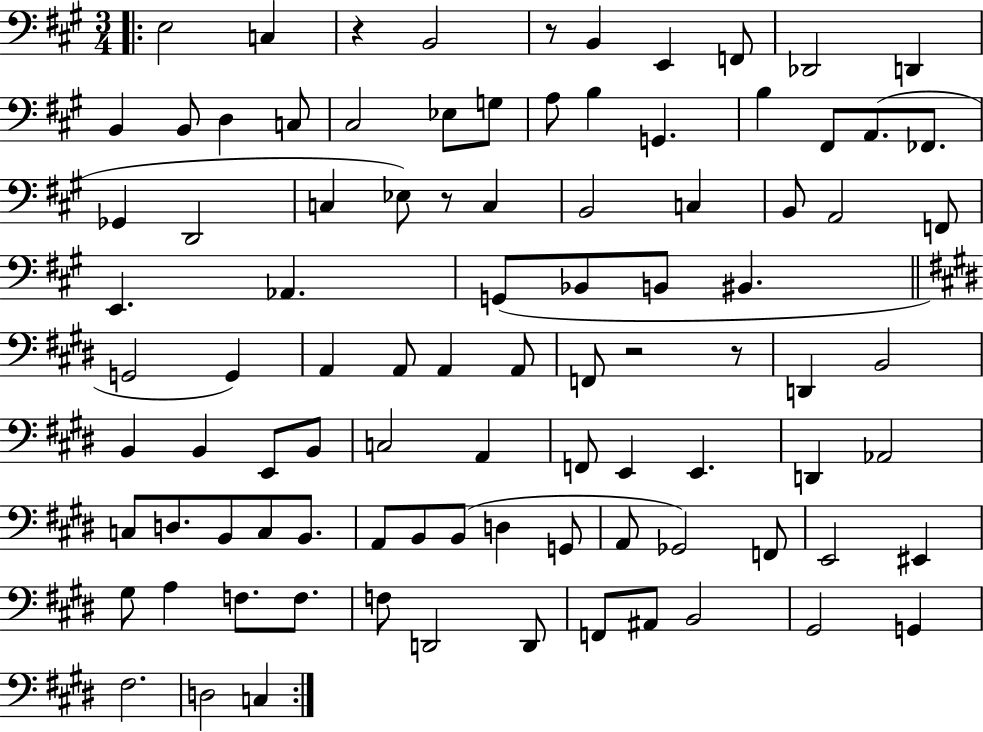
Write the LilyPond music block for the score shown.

{
  \clef bass
  \numericTimeSignature
  \time 3/4
  \key a \major
  \repeat volta 2 { \bar ".|:" e2 c4 | r4 b,2 | r8 b,4 e,4 f,8 | des,2 d,4 | \break b,4 b,8 d4 c8 | cis2 ees8 g8 | a8 b4 g,4. | b4 fis,8 a,8.( fes,8. | \break ges,4 d,2 | c4 ees8) r8 c4 | b,2 c4 | b,8 a,2 f,8 | \break e,4. aes,4. | g,8( bes,8 b,8 bis,4. | \bar "||" \break \key e \major g,2 g,4) | a,4 a,8 a,4 a,8 | f,8 r2 r8 | d,4 b,2 | \break b,4 b,4 e,8 b,8 | c2 a,4 | f,8 e,4 e,4. | d,4 aes,2 | \break c8 d8. b,8 c8 b,8. | a,8 b,8 b,8( d4 g,8 | a,8 ges,2) f,8 | e,2 eis,4 | \break gis8 a4 f8. f8. | f8 d,2 d,8 | f,8 ais,8 b,2 | gis,2 g,4 | \break fis2. | d2 c4 | }
}